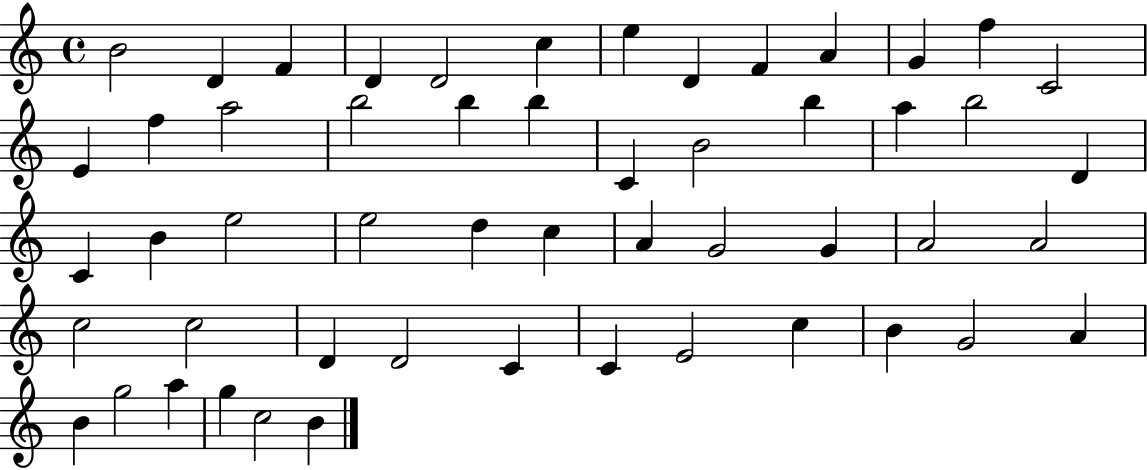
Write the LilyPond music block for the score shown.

{
  \clef treble
  \time 4/4
  \defaultTimeSignature
  \key c \major
  b'2 d'4 f'4 | d'4 d'2 c''4 | e''4 d'4 f'4 a'4 | g'4 f''4 c'2 | \break e'4 f''4 a''2 | b''2 b''4 b''4 | c'4 b'2 b''4 | a''4 b''2 d'4 | \break c'4 b'4 e''2 | e''2 d''4 c''4 | a'4 g'2 g'4 | a'2 a'2 | \break c''2 c''2 | d'4 d'2 c'4 | c'4 e'2 c''4 | b'4 g'2 a'4 | \break b'4 g''2 a''4 | g''4 c''2 b'4 | \bar "|."
}